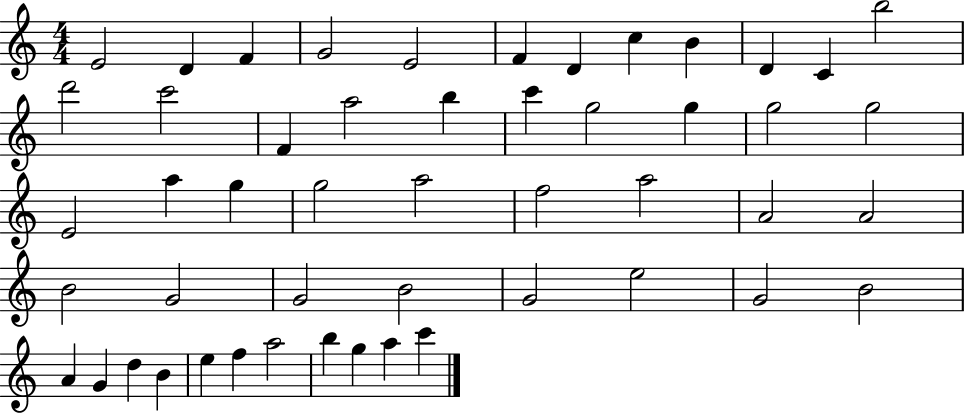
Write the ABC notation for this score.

X:1
T:
M:4/4
L:1/8
K:C
E4 D2 F2 | G4 E4 | F2 D2 c2 B2 | D2 C2 b4 |
d'4 c'4 | F2 a4 b2 | c'2 g4 g2 | g4 g4 |
E4 a2 g2 | g4 a4 | f4 a4 | A4 A4 |
B4 G4 | G4 B4 | G4 e4 | G4 B4 |
A2 G2 d2 B2 | e2 f2 a4 | b2 g2 a2 c'2 |]